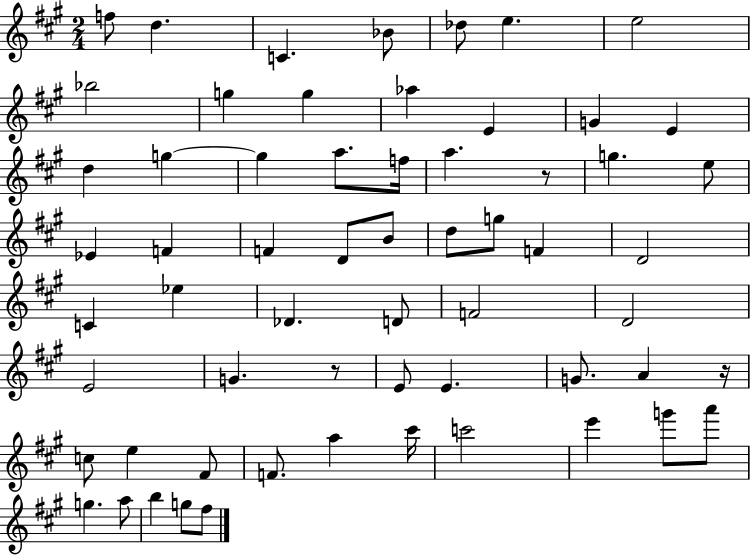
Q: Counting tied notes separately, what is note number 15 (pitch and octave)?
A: D5